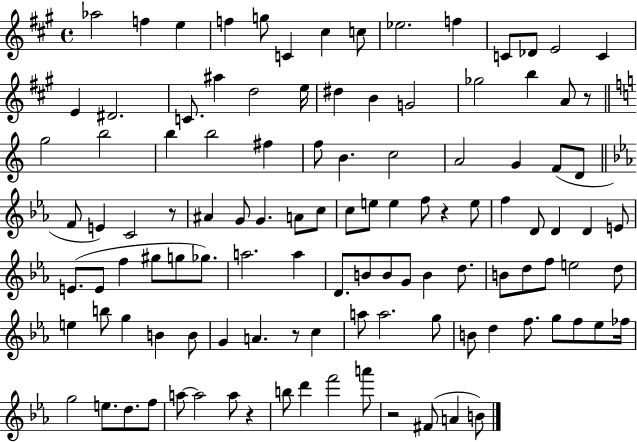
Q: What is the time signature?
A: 4/4